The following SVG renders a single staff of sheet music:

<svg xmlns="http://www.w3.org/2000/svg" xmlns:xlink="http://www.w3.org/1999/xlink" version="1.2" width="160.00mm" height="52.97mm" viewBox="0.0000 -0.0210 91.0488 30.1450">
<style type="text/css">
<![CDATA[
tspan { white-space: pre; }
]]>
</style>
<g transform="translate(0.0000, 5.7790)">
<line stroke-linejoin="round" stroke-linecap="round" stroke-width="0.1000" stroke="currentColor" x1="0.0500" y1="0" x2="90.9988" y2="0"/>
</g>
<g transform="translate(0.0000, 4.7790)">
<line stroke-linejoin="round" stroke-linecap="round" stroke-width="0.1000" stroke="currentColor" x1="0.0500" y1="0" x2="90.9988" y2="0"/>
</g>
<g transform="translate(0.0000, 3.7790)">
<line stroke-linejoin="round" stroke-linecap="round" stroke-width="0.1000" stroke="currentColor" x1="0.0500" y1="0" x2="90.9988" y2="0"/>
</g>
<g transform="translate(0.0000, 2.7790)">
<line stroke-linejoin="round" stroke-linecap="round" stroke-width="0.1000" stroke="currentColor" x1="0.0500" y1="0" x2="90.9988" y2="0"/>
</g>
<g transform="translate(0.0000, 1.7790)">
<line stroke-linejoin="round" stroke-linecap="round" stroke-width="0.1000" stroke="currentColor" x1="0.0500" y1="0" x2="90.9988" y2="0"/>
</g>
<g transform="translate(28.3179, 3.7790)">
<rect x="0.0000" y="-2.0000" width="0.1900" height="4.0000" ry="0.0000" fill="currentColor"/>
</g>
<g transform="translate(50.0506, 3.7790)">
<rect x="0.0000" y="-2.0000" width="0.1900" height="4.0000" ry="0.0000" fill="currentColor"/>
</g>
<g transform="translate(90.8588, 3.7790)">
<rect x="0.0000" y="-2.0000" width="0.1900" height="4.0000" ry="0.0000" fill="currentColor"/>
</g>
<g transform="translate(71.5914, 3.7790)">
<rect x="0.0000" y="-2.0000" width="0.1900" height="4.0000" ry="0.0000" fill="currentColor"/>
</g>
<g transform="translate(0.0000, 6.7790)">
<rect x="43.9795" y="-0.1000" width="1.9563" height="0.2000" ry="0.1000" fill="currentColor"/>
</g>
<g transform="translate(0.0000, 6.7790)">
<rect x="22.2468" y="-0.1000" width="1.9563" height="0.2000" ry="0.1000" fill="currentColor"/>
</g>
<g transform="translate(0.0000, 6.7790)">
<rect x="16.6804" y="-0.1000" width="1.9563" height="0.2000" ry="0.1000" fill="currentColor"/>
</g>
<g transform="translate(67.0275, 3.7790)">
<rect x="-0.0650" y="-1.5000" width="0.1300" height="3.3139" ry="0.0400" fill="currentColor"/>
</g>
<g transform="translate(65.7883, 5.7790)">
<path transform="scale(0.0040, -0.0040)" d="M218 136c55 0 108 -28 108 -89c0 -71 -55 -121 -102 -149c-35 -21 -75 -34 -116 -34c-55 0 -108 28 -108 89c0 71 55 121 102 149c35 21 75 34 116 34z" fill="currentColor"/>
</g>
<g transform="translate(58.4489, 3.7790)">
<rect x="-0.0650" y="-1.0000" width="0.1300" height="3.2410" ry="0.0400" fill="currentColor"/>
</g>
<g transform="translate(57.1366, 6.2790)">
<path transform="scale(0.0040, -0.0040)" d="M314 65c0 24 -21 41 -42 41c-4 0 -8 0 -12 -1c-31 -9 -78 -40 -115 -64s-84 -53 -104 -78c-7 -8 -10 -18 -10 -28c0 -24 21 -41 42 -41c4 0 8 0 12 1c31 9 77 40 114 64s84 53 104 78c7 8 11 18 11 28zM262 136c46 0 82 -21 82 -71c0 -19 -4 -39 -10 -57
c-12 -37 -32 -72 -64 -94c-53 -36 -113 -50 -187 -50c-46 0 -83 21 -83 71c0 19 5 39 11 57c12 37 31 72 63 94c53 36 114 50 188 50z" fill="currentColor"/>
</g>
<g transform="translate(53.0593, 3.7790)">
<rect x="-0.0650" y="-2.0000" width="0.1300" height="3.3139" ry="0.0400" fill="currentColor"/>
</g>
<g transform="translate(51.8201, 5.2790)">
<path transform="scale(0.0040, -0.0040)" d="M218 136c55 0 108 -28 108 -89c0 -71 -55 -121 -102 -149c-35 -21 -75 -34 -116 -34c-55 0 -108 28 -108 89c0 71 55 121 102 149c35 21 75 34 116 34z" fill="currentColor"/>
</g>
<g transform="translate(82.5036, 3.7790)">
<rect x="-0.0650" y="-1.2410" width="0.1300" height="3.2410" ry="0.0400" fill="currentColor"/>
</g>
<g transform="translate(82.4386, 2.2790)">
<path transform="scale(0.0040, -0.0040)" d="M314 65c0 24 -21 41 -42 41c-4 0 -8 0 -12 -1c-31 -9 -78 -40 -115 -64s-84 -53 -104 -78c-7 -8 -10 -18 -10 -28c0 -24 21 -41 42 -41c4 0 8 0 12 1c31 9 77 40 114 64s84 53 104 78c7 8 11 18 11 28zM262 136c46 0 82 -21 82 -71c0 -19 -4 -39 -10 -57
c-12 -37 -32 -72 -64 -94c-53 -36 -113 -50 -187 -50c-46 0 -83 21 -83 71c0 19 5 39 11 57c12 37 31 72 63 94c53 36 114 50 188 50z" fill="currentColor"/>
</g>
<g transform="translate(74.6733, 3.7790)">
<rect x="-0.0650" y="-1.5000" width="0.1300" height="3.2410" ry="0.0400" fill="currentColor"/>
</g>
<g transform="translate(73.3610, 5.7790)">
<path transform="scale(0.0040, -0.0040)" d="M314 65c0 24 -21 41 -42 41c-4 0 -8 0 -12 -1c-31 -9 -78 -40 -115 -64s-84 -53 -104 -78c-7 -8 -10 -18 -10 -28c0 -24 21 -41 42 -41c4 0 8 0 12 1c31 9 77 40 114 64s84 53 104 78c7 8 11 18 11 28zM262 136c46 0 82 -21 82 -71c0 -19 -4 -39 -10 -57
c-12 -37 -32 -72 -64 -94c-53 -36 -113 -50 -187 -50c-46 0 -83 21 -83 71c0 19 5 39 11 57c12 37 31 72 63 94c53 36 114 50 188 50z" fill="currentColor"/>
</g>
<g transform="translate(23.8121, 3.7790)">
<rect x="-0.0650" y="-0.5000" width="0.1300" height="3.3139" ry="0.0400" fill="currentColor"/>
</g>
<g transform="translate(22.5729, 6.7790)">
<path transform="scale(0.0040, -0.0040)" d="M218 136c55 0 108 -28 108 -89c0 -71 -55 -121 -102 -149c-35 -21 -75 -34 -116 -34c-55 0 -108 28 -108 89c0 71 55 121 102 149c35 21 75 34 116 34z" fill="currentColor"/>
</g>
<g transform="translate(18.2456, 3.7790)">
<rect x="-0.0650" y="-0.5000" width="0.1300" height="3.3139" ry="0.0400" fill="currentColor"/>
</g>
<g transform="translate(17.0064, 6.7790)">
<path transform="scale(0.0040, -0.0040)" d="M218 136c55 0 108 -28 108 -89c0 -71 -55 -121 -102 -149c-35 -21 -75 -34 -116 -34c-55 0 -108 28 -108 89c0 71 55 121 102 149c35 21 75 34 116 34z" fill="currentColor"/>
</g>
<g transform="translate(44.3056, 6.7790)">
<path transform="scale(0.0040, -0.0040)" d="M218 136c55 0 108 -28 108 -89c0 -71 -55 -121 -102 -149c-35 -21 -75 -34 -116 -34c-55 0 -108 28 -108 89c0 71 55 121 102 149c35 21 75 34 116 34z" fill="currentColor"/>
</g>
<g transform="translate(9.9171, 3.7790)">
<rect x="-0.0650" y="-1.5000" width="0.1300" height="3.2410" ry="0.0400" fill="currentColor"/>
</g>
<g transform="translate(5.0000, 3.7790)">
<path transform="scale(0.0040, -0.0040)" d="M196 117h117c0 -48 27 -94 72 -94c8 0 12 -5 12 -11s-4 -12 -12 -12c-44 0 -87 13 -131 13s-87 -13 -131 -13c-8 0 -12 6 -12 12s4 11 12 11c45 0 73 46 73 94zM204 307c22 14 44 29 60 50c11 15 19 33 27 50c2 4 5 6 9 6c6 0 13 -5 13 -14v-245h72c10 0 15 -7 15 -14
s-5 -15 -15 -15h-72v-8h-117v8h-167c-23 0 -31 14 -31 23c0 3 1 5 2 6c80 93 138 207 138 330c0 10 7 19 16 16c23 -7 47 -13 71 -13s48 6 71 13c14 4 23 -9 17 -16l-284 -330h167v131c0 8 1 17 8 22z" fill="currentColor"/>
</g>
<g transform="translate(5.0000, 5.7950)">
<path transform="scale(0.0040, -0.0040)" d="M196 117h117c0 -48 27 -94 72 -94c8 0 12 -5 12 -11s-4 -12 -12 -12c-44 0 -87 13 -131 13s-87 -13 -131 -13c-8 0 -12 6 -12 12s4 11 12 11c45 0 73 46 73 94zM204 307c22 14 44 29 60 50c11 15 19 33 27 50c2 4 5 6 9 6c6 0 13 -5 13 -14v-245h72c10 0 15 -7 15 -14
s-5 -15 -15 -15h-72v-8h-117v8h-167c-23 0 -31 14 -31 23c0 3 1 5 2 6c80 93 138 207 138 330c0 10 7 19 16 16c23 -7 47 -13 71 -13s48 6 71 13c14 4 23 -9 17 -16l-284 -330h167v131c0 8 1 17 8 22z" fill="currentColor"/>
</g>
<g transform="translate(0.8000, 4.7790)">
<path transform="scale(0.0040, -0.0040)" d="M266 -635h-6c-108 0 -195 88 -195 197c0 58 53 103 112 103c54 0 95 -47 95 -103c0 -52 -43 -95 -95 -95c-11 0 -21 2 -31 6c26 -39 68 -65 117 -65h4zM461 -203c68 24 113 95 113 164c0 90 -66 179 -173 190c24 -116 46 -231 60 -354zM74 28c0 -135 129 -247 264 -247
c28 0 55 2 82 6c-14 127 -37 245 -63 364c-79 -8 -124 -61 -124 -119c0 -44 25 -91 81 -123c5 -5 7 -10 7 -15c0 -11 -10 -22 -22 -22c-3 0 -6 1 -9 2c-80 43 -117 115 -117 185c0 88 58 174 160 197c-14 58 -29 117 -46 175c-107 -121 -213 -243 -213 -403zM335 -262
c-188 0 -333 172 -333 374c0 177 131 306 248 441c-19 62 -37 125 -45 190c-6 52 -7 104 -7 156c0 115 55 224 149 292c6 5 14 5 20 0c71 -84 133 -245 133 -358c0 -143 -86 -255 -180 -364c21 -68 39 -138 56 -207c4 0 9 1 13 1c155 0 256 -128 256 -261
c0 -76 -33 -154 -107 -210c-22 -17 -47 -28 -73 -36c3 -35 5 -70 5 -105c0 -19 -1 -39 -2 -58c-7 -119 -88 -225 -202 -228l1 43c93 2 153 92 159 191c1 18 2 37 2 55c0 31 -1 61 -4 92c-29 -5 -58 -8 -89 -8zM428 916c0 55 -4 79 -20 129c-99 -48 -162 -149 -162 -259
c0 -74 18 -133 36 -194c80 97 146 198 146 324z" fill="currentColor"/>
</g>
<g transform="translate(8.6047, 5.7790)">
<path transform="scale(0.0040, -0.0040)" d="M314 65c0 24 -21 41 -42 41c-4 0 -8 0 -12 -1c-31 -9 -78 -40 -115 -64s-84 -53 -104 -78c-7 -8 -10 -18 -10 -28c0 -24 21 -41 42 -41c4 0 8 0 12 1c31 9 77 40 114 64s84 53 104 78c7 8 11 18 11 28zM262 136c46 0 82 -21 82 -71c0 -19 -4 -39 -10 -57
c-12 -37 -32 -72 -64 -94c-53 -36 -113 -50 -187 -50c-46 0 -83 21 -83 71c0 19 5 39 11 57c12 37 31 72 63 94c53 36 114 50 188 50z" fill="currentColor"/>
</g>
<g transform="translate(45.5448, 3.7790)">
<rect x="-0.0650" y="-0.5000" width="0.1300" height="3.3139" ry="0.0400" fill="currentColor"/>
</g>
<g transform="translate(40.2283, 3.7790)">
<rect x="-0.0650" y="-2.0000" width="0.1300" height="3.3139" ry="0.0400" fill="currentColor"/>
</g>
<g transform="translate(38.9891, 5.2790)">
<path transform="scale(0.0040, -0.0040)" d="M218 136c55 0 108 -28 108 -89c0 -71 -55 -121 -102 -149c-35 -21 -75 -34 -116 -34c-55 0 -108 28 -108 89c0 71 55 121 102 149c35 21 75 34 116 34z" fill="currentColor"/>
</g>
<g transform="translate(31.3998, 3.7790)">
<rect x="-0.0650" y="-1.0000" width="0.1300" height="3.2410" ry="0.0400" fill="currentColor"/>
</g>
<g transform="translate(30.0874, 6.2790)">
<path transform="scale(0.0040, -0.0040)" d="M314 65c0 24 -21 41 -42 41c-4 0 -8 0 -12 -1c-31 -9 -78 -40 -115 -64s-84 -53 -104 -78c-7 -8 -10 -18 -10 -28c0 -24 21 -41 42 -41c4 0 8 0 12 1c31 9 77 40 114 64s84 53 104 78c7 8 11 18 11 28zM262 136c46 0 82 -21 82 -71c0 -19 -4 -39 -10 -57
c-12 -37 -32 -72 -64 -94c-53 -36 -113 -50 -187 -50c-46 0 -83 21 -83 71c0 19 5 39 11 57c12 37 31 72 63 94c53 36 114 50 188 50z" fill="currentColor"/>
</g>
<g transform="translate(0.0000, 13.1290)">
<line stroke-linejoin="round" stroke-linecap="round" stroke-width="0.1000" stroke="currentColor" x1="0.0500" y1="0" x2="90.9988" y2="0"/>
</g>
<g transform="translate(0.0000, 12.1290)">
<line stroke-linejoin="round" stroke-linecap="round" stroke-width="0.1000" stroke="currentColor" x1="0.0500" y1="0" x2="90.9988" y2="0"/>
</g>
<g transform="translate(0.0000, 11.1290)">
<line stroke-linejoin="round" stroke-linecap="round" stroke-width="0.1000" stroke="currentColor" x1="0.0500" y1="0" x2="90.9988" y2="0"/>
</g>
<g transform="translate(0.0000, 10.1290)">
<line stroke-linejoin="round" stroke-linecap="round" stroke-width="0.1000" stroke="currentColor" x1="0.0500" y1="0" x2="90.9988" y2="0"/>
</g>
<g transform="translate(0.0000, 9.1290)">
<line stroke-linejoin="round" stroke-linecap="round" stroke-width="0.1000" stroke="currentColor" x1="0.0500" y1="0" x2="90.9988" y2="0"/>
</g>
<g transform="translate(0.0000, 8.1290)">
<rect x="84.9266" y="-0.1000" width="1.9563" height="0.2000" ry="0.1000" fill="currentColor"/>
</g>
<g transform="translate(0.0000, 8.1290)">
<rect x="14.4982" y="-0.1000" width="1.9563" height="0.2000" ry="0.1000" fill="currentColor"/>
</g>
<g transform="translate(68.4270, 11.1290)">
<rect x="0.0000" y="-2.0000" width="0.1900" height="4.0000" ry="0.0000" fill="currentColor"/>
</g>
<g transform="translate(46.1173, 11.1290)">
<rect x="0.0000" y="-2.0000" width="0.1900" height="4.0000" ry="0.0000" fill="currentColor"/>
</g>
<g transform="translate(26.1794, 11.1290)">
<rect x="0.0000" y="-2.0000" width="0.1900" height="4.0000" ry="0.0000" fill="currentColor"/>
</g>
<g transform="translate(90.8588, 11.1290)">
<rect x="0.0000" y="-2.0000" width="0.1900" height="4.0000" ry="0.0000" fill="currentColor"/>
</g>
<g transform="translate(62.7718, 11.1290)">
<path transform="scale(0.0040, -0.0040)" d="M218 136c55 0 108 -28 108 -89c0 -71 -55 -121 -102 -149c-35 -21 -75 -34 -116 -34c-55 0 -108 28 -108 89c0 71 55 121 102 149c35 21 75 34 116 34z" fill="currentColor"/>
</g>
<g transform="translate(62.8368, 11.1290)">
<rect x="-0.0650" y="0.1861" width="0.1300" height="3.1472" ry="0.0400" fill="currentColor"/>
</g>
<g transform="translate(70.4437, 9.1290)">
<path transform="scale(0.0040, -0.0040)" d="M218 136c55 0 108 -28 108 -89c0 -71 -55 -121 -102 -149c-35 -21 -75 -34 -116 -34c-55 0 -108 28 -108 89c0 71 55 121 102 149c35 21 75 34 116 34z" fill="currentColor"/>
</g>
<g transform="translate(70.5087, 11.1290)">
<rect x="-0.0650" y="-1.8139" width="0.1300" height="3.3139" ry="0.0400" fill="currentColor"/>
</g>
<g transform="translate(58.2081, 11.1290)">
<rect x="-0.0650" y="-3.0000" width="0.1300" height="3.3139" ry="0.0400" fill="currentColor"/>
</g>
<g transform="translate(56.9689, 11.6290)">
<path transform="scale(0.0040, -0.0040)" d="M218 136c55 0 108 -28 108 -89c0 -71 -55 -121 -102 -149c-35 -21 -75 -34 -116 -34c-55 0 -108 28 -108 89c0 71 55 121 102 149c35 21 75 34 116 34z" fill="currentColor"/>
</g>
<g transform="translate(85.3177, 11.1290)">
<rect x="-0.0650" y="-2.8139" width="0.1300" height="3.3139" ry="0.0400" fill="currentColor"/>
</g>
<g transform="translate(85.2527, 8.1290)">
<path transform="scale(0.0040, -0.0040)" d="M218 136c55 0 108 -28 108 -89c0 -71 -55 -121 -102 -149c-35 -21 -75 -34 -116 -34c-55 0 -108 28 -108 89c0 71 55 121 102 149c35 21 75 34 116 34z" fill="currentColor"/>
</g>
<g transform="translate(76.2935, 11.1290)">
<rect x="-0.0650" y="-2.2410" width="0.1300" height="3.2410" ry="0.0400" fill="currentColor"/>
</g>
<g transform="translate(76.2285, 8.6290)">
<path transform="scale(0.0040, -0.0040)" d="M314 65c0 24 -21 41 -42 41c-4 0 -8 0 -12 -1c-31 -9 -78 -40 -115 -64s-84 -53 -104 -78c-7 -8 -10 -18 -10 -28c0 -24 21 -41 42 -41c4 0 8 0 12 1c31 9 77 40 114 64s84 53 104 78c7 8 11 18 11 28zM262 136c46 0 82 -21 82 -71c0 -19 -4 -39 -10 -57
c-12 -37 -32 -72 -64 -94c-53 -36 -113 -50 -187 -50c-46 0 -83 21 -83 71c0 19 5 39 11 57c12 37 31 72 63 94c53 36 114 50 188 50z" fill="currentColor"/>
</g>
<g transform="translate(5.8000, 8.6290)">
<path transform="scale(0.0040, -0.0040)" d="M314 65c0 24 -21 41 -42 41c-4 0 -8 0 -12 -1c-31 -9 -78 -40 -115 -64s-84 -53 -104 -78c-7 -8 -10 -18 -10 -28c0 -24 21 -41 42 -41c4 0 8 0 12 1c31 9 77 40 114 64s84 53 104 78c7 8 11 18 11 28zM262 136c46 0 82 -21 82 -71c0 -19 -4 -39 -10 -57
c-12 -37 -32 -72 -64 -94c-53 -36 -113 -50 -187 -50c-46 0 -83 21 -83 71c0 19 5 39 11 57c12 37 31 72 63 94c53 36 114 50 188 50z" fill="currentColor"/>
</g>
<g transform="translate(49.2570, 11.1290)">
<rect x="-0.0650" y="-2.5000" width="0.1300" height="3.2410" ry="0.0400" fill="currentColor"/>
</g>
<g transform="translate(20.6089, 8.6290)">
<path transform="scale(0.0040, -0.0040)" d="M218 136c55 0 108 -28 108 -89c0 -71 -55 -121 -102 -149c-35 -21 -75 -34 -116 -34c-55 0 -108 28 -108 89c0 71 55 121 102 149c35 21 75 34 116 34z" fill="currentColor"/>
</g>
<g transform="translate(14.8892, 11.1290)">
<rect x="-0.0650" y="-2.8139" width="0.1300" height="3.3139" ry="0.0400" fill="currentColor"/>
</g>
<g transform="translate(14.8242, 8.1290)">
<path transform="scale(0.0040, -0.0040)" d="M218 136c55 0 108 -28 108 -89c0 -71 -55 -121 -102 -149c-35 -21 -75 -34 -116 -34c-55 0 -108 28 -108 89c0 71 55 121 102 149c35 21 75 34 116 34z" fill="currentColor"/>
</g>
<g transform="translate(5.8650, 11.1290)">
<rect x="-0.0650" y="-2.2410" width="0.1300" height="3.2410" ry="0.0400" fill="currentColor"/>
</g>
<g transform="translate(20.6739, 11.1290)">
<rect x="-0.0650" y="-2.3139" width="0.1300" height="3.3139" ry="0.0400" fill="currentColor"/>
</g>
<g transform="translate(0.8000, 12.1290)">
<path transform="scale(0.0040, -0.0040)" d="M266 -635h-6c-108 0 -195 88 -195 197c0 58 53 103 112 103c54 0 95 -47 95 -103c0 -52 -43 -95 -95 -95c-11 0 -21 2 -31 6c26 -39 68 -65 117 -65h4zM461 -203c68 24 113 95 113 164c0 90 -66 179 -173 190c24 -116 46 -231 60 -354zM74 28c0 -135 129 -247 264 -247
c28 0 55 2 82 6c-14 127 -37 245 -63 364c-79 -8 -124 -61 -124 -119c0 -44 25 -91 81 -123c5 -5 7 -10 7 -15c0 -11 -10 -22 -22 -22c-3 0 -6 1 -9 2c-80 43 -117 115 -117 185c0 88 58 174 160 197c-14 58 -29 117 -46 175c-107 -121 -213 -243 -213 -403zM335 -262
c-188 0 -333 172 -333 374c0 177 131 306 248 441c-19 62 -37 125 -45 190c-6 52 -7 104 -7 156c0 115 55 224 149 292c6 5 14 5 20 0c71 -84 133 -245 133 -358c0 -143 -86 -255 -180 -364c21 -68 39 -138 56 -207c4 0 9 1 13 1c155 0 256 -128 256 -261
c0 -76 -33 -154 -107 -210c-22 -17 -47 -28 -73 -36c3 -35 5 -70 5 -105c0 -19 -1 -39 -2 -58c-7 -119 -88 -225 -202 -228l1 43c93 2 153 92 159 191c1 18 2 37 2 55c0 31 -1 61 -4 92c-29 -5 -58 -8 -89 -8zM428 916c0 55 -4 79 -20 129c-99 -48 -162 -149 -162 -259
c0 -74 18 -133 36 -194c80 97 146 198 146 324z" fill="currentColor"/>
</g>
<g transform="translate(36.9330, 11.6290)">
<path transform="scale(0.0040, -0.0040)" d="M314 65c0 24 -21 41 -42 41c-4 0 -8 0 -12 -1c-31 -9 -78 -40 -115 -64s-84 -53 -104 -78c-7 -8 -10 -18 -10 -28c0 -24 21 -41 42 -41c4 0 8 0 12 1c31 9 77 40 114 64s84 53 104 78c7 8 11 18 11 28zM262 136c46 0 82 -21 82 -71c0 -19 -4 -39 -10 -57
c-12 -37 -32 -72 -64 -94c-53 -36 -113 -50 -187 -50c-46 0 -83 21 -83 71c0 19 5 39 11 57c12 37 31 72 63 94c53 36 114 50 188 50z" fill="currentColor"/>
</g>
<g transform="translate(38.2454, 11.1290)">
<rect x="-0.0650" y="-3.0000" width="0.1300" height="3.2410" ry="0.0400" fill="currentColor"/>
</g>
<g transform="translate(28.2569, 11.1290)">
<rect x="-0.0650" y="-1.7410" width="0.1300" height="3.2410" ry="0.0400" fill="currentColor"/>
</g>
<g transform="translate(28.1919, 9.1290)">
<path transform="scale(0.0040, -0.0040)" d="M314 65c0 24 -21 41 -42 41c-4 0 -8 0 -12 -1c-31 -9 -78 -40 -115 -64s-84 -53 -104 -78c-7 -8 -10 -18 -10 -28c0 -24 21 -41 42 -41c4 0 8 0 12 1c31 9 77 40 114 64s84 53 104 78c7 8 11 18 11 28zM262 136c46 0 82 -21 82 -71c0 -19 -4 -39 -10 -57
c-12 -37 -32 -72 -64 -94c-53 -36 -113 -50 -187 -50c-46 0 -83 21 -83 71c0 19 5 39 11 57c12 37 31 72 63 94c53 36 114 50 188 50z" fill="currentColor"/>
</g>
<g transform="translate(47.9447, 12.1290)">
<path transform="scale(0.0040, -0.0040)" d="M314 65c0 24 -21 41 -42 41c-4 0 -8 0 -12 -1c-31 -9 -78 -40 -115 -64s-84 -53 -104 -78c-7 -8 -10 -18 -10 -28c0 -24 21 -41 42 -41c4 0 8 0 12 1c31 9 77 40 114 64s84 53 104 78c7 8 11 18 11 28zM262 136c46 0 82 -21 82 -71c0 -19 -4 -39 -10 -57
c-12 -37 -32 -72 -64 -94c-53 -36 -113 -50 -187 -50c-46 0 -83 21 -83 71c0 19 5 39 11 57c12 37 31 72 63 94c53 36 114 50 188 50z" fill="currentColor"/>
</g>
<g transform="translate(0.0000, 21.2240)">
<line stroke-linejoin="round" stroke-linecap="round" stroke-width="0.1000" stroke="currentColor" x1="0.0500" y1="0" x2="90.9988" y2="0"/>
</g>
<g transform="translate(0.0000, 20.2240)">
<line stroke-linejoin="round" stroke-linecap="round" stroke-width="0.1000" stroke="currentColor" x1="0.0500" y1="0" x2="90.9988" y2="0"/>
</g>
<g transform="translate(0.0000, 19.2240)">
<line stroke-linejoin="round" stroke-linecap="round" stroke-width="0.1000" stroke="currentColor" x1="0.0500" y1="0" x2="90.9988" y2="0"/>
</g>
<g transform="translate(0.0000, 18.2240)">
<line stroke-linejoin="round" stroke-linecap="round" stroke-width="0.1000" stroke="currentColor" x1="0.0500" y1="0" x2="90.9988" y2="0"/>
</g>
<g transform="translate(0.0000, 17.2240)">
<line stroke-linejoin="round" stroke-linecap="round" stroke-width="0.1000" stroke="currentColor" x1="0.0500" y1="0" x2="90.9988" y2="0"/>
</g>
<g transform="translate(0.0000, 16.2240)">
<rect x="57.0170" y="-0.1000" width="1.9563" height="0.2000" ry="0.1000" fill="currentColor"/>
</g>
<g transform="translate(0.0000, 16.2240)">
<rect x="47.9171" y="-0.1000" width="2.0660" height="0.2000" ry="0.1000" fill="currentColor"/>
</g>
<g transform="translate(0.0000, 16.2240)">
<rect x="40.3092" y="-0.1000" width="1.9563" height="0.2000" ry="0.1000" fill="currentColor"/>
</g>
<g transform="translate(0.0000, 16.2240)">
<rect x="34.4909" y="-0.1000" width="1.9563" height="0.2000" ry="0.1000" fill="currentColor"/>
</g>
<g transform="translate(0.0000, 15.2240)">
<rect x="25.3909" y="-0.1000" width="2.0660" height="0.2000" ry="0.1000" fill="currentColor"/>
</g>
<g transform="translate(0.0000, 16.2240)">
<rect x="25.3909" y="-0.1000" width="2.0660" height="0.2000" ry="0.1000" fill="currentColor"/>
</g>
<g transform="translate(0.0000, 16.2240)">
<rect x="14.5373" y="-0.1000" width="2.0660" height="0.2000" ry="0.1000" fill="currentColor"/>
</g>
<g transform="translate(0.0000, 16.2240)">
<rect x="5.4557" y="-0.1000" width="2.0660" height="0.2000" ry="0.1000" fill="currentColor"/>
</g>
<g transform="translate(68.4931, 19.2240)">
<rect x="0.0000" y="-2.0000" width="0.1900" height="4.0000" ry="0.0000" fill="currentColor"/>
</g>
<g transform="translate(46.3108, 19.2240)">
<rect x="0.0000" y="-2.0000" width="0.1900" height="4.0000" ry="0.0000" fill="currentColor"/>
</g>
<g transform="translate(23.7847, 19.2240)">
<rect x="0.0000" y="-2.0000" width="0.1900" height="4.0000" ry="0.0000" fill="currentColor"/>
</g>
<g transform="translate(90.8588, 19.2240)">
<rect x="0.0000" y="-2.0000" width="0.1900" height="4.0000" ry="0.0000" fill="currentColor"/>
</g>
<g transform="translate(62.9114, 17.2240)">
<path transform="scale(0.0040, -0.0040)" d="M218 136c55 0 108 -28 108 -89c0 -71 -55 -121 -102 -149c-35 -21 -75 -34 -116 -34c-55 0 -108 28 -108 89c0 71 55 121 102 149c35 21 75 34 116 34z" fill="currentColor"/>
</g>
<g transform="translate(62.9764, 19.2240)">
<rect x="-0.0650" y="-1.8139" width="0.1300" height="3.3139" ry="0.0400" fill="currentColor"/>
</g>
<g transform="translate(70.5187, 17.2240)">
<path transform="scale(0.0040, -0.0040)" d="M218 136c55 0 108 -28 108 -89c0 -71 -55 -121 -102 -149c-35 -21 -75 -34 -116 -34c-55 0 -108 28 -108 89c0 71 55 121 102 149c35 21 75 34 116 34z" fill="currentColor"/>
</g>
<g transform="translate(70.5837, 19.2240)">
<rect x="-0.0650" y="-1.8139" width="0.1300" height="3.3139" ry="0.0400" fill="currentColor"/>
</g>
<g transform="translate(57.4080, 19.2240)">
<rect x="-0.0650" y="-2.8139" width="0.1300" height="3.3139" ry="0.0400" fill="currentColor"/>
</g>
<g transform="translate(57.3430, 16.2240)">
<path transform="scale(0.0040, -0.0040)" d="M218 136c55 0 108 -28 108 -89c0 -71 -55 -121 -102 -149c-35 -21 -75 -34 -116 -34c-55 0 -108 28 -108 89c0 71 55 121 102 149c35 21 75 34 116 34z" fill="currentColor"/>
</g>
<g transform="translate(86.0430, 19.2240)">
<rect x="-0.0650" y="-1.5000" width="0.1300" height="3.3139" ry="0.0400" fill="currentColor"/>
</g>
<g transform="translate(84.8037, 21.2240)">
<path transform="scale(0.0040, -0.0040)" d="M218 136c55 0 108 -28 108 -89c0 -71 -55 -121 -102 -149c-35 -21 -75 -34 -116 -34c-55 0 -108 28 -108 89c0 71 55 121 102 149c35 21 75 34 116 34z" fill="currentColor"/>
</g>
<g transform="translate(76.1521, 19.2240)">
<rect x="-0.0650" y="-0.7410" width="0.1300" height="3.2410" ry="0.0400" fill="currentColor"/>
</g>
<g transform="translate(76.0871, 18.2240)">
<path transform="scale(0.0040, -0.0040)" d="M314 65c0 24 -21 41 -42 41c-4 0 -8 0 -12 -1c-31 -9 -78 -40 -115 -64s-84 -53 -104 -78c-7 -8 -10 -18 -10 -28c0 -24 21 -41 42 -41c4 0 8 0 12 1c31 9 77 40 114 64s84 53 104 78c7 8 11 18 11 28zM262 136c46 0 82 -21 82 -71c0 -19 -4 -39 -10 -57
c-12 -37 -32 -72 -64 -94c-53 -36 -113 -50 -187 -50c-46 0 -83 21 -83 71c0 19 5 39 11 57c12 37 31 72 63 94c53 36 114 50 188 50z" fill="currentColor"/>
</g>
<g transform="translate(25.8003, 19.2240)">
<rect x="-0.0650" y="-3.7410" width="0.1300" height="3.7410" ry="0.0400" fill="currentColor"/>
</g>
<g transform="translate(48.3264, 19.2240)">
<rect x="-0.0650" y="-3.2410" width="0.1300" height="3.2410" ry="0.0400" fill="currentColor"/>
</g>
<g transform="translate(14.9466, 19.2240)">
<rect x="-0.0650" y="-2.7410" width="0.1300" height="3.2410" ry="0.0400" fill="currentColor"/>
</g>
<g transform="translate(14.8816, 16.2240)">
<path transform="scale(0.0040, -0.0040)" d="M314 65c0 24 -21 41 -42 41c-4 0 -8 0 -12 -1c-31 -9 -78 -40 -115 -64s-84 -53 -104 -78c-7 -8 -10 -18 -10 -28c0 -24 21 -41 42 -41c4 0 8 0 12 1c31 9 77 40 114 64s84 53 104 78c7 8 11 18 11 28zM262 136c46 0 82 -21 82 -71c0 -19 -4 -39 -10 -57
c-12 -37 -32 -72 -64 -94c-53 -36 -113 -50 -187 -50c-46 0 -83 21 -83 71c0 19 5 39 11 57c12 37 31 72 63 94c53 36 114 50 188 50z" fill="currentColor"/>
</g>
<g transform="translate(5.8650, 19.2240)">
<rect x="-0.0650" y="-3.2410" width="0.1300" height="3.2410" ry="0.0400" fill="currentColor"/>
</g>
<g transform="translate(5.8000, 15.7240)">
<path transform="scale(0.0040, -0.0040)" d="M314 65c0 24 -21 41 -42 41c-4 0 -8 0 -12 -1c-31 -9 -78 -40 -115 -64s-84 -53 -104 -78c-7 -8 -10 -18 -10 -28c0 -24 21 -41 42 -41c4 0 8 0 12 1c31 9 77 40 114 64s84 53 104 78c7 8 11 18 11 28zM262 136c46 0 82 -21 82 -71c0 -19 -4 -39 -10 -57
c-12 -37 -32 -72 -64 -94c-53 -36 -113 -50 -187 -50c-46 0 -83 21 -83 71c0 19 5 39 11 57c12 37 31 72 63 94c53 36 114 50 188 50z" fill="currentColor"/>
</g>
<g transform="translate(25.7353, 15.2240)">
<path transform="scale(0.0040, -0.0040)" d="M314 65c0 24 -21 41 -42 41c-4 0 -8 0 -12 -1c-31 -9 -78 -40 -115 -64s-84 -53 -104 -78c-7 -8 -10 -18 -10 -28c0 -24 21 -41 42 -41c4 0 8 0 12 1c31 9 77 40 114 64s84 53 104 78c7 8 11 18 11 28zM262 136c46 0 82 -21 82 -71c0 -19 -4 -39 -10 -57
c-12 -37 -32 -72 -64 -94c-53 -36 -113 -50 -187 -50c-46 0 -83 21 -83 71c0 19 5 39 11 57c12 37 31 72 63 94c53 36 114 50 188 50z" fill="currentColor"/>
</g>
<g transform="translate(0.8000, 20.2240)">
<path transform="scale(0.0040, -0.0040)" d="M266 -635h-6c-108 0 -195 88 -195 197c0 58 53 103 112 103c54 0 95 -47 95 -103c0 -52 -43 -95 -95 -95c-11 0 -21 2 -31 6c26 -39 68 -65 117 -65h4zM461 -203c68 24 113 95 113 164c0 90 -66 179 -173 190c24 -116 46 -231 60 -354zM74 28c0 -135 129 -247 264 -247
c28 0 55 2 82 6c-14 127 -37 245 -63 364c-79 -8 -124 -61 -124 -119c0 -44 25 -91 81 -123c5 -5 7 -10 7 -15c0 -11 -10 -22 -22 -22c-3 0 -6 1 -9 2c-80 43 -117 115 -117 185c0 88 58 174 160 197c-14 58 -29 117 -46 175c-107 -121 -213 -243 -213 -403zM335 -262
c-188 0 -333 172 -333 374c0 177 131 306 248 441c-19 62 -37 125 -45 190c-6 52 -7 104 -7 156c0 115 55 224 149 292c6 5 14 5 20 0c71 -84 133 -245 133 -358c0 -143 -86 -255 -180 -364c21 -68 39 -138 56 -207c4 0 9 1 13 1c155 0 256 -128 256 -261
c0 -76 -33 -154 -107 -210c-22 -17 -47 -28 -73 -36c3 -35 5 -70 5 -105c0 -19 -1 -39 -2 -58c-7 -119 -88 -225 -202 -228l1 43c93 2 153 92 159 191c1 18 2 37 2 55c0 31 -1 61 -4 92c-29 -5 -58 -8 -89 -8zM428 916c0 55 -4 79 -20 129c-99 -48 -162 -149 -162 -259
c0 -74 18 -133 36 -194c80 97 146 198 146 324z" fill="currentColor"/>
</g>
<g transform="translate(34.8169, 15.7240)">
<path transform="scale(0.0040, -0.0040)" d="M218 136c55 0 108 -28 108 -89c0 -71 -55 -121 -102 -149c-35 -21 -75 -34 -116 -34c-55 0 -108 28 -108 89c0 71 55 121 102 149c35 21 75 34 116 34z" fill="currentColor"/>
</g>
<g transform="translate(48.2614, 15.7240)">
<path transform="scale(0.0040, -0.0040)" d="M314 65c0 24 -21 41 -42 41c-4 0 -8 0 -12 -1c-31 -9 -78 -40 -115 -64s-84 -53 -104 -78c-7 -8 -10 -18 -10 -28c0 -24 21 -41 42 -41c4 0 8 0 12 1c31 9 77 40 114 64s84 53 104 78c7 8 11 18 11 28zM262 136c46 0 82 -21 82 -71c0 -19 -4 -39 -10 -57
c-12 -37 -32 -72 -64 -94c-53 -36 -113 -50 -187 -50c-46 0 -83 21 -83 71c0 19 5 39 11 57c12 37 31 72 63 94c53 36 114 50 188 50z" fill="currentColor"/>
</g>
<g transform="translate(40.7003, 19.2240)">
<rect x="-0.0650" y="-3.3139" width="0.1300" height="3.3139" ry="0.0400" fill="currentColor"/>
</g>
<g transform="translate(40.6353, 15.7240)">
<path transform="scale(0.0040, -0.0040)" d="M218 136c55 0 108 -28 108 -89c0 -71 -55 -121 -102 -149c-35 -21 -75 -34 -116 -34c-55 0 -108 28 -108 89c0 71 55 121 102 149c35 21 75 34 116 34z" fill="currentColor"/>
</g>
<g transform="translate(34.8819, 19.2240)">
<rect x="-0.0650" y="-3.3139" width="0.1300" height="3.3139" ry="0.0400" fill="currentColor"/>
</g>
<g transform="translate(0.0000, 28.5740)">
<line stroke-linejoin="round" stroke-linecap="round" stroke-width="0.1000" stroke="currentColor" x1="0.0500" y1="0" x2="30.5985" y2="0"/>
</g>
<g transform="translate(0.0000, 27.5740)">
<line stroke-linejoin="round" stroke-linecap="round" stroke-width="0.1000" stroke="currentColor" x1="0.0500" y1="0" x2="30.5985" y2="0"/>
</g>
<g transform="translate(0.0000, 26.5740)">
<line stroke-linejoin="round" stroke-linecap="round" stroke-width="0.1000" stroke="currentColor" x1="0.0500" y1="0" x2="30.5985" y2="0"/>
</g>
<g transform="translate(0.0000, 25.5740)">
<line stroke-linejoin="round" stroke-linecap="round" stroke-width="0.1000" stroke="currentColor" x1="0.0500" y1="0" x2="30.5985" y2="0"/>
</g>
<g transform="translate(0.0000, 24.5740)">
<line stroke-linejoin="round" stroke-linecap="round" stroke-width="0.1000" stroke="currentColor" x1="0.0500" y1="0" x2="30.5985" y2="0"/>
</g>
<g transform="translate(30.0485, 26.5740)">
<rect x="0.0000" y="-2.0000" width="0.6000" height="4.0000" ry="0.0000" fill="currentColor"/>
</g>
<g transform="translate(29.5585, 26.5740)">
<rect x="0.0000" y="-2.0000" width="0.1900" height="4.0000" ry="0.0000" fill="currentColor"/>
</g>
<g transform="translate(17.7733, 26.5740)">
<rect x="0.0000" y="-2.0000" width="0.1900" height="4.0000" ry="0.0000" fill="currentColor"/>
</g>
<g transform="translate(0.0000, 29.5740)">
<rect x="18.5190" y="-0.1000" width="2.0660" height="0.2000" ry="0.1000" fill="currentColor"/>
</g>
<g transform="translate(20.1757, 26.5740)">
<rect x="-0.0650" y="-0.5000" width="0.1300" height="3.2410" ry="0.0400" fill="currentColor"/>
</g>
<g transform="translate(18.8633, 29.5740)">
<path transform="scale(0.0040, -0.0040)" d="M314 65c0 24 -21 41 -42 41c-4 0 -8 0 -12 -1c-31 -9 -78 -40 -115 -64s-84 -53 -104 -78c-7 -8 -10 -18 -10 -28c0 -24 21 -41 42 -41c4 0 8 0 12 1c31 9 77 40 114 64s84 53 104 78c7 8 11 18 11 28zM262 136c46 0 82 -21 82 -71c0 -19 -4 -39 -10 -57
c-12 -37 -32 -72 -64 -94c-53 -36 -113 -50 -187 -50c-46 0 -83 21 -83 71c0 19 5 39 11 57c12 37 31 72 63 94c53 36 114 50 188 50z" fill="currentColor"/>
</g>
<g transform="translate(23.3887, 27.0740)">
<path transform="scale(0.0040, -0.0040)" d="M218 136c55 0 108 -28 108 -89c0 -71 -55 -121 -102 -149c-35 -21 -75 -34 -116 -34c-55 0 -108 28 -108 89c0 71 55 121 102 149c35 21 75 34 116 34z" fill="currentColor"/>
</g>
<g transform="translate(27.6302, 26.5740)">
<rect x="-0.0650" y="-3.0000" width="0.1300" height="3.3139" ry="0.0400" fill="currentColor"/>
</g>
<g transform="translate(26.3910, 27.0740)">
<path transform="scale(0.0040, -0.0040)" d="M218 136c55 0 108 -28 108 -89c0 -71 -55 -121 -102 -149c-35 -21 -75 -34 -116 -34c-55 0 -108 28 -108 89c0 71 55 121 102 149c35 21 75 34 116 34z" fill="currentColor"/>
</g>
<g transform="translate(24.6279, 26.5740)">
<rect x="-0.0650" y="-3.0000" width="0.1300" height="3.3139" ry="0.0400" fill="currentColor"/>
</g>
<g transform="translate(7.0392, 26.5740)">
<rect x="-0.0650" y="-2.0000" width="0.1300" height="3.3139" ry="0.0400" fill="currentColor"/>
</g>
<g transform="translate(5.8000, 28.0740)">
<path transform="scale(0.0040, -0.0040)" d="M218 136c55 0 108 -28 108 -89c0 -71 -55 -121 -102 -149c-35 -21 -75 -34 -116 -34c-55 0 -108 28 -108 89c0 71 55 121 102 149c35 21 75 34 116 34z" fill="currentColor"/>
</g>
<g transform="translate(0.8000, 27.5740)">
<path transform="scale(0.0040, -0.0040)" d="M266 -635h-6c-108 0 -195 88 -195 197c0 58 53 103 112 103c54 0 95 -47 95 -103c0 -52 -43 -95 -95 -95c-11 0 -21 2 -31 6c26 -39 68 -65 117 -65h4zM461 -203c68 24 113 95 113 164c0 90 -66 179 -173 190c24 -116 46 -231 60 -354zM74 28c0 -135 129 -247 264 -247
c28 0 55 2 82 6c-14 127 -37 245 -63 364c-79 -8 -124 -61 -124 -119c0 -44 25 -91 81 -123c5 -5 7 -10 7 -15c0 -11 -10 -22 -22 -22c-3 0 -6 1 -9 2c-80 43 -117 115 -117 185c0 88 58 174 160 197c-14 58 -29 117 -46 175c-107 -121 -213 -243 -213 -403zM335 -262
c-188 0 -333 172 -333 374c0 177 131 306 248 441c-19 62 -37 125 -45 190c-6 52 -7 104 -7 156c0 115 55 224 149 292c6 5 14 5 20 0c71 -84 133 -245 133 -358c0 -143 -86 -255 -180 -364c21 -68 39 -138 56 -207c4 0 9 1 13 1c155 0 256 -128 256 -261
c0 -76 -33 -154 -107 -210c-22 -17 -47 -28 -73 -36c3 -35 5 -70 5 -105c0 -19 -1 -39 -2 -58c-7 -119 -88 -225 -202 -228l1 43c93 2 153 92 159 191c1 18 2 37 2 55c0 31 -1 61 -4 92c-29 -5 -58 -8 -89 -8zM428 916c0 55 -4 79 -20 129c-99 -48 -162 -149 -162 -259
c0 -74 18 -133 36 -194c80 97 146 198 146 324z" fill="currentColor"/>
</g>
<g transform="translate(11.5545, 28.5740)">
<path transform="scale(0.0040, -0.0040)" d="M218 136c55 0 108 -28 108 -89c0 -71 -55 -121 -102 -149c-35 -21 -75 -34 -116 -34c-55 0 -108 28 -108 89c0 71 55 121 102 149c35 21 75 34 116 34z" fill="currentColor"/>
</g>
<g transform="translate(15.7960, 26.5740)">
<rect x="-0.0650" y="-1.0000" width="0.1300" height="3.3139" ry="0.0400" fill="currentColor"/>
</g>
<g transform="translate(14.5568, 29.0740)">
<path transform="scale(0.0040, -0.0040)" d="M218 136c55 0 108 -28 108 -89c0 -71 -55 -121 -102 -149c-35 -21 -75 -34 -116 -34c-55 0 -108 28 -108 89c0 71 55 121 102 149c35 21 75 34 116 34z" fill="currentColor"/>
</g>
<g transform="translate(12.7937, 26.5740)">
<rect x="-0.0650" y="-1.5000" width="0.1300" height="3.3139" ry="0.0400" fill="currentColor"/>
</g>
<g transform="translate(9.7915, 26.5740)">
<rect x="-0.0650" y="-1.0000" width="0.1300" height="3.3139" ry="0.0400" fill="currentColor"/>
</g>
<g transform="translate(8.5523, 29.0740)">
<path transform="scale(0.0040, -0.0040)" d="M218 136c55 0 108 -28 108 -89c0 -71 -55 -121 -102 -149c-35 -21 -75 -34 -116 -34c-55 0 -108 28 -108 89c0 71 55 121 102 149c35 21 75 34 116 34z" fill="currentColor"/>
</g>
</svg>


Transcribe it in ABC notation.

X:1
T:
M:4/4
L:1/8
K:C
E4 C2 C2 | D4 F2 C2 | F2 D4 E2 | E4 e4 |
g4 a2 g2 | f4 A4 | G4 A2 B2 | f2 g4 a2 |
b4 a4 | c'4 b2 b2 | b4 a2 f2 | f2 d4 E2 |
F2 D2 E2 D2 | C4 A2 A2 |]